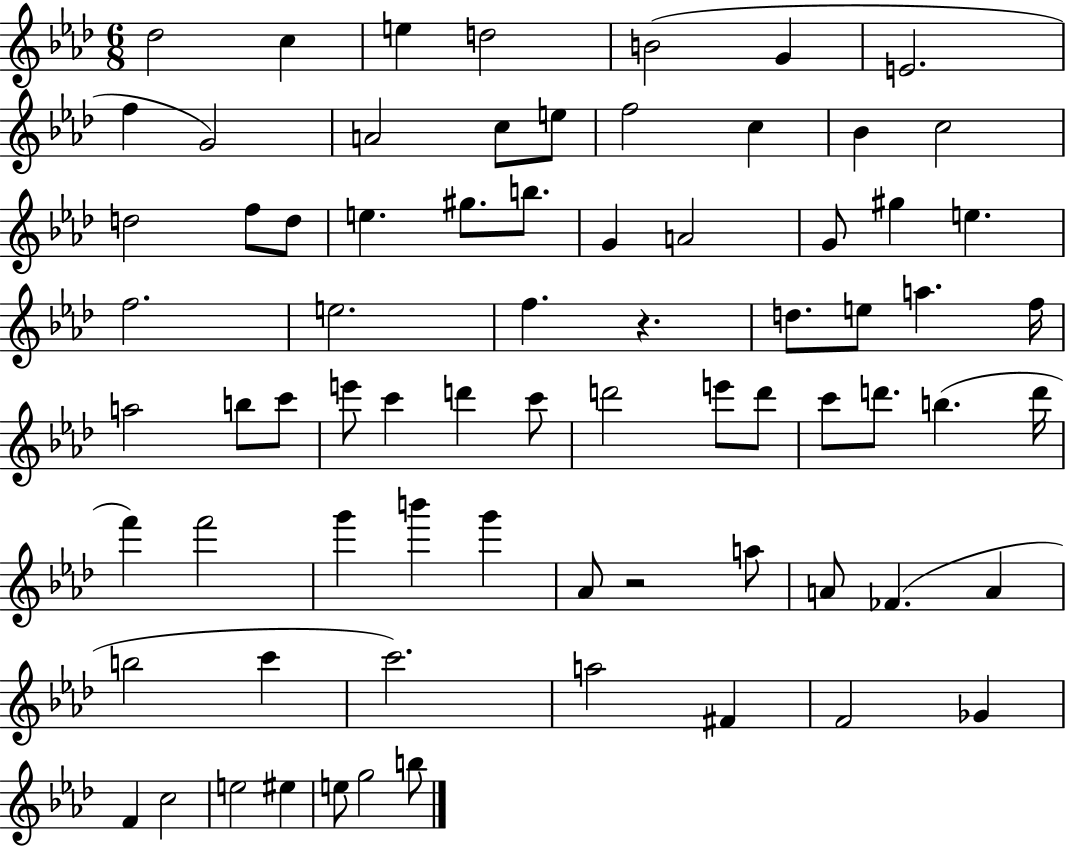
Db5/h C5/q E5/q D5/h B4/h G4/q E4/h. F5/q G4/h A4/h C5/e E5/e F5/h C5/q Bb4/q C5/h D5/h F5/e D5/e E5/q. G#5/e. B5/e. G4/q A4/h G4/e G#5/q E5/q. F5/h. E5/h. F5/q. R/q. D5/e. E5/e A5/q. F5/s A5/h B5/e C6/e E6/e C6/q D6/q C6/e D6/h E6/e D6/e C6/e D6/e. B5/q. D6/s F6/q F6/h G6/q B6/q G6/q Ab4/e R/h A5/e A4/e Fb4/q. A4/q B5/h C6/q C6/h. A5/h F#4/q F4/h Gb4/q F4/q C5/h E5/h E#5/q E5/e G5/h B5/e